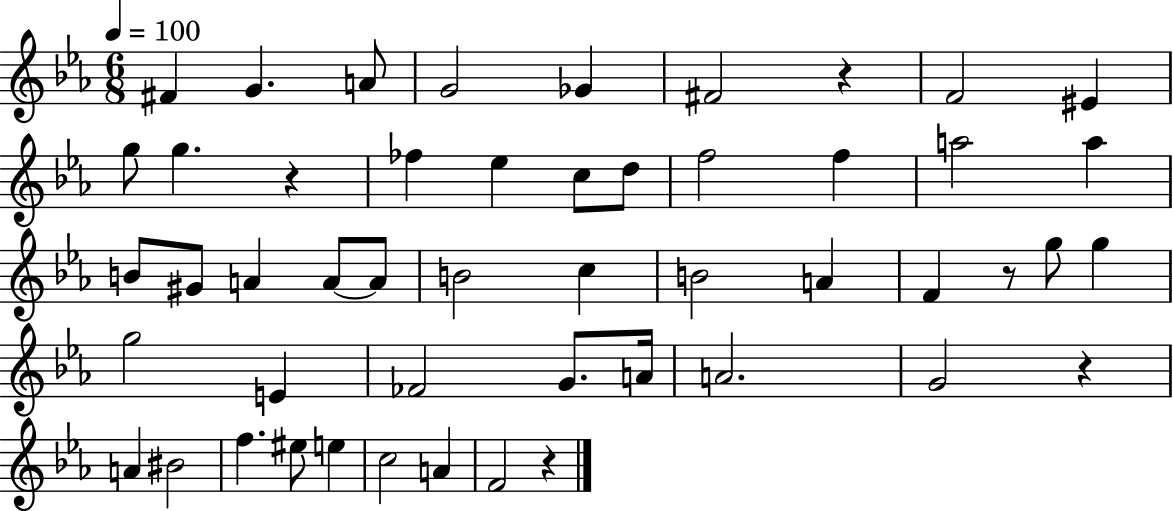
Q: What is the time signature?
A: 6/8